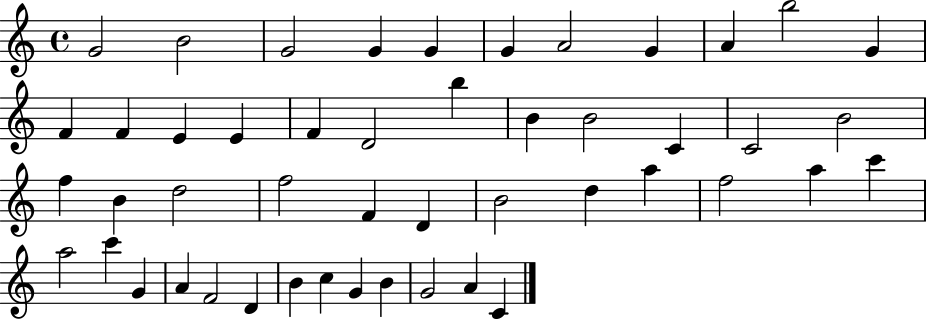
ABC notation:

X:1
T:
M:C
L:1/8
K:C
G4 B4 | G4 G2 G2 | G2 A4 G2 | A2 b4 G2 |
F2 F2 E2 E2 | F2 D4 b2 | B2 B4 C2 | C4 B4 |
f2 B2 d4 | f4 F2 D2 | B4 d2 a2 | f4 a2 c'2 |
a4 c'2 G2 | A2 F4 D2 | B2 c2 G2 B2 | G4 A2 C2 |]